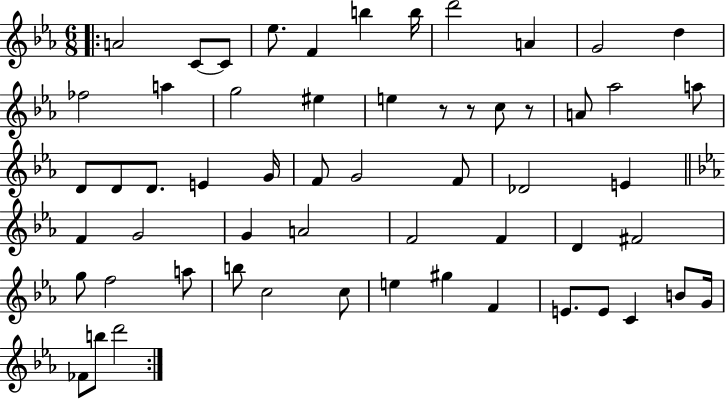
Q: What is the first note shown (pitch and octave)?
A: A4